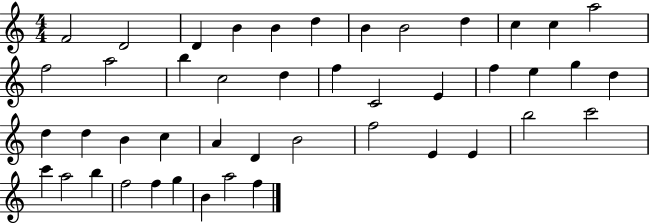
F4/h D4/h D4/q B4/q B4/q D5/q B4/q B4/h D5/q C5/q C5/q A5/h F5/h A5/h B5/q C5/h D5/q F5/q C4/h E4/q F5/q E5/q G5/q D5/q D5/q D5/q B4/q C5/q A4/q D4/q B4/h F5/h E4/q E4/q B5/h C6/h C6/q A5/h B5/q F5/h F5/q G5/q B4/q A5/h F5/q